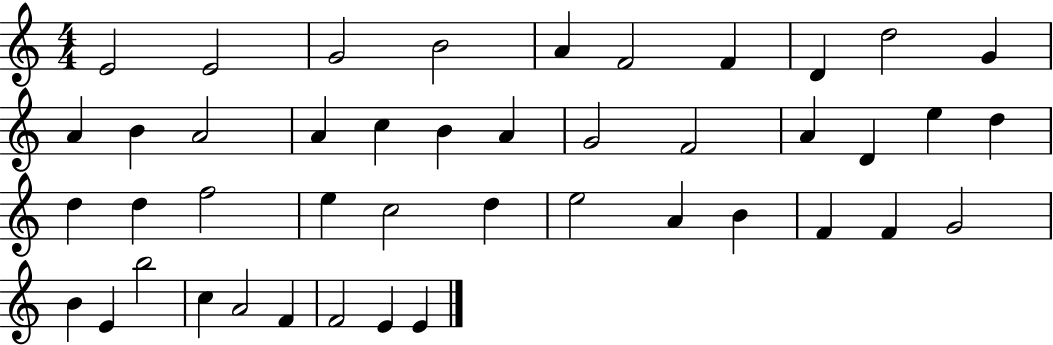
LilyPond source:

{
  \clef treble
  \numericTimeSignature
  \time 4/4
  \key c \major
  e'2 e'2 | g'2 b'2 | a'4 f'2 f'4 | d'4 d''2 g'4 | \break a'4 b'4 a'2 | a'4 c''4 b'4 a'4 | g'2 f'2 | a'4 d'4 e''4 d''4 | \break d''4 d''4 f''2 | e''4 c''2 d''4 | e''2 a'4 b'4 | f'4 f'4 g'2 | \break b'4 e'4 b''2 | c''4 a'2 f'4 | f'2 e'4 e'4 | \bar "|."
}